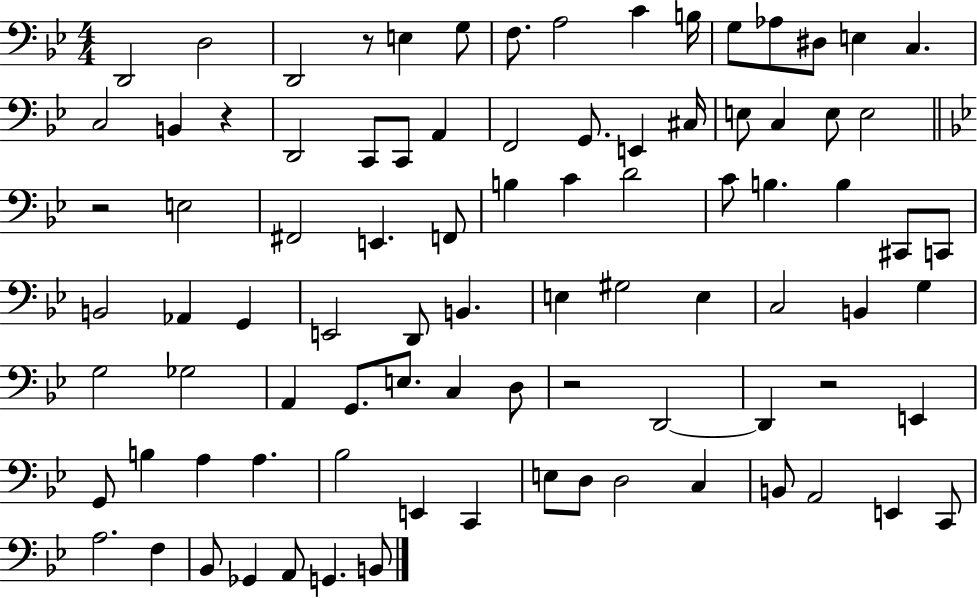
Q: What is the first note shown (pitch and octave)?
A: D2